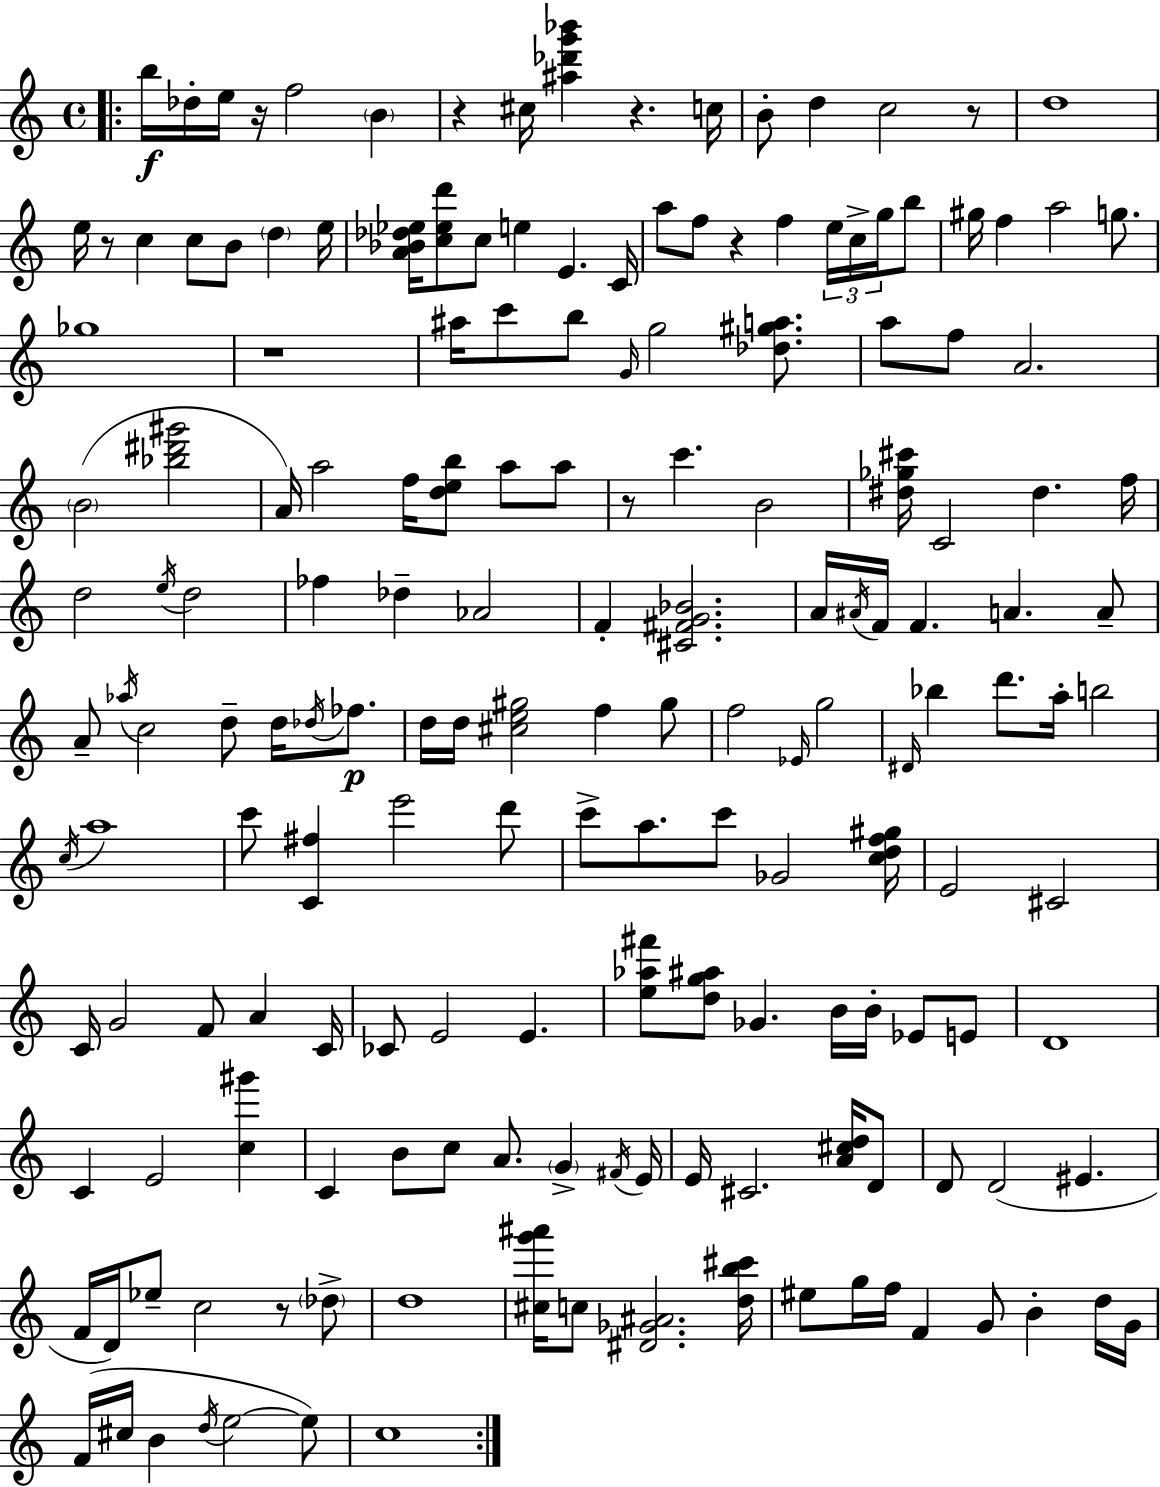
{
  \clef treble
  \time 4/4
  \defaultTimeSignature
  \key c \major
  \repeat volta 2 { \bar ".|:" b''16\f des''16-. e''16 r16 f''2 \parenthesize b'4 | r4 cis''16 <ais'' des''' g''' bes'''>4 r4. c''16 | b'8-. d''4 c''2 r8 | d''1 | \break e''16 r8 c''4 c''8 b'8 \parenthesize d''4 e''16 | <a' bes' des'' ees''>16 <c'' ees'' d'''>8 c''8 e''4 e'4. c'16 | a''8 f''8 r4 f''4 \tuplet 3/2 { e''16 c''16-> g''16 } b''8 | gis''16 f''4 a''2 g''8. | \break ges''1 | r1 | ais''16 c'''8 b''8 \grace { g'16 } g''2 <des'' gis'' a''>8. | a''8 f''8 a'2. | \break \parenthesize b'2( <bes'' dis''' gis'''>2 | a'16) a''2 f''16 <d'' e'' b''>8 a''8 a''8 | r8 c'''4. b'2 | <dis'' ges'' cis'''>16 c'2 dis''4. f''16 | \break d''2 \acciaccatura { e''16 } d''2 | fes''4 des''4-- aes'2 | f'4-. <cis' fis' g' bes'>2. | a'16 \acciaccatura { ais'16 } f'16 f'4. a'4. a'8-- | \break a'8-- \acciaccatura { aes''16 } c''2 d''8-- d''16 \acciaccatura { des''16 }\p fes''8. | d''16 d''16 <cis'' e'' gis''>2 f''4 gis''8 | f''2 \grace { ees'16 } g''2 | \grace { dis'16 } bes''4 d'''8. a''16-. b''2 | \break \acciaccatura { c''16 } a''1 | c'''8 <c' fis''>4 e'''2 d'''8 | c'''8-> a''8. c'''8 ges'2 <c'' d'' f'' gis''>16 | e'2 cis'2 | \break c'16 g'2 f'8 a'4 c'16 | ces'8 e'2 e'4. | <e'' aes'' fis'''>8 <d'' g'' ais''>8 ges'4. b'16 b'16-. ees'8 e'8 | d'1 | \break c'4 e'2 <c'' gis'''>4 | c'4 b'8 c''8 a'8. \parenthesize g'4-> \acciaccatura { fis'16 } e'16 | e'16 cis'2. <a' cis'' d''>16 d'8 | d'8 d'2( eis'4. | \break f'16 d'16) ees''8-- c''2 r8 \parenthesize des''8-> | d''1 | <cis'' g''' ais'''>16 c''8 <dis' ges' ais'>2. <d'' b'' cis'''>16 | eis''8 g''16 f''16 f'4 g'8 b'4-. d''16 g'16 | \break f'16( cis''16 b'4 \acciaccatura { d''16 } e''2~ e''8) | c''1 | }
}